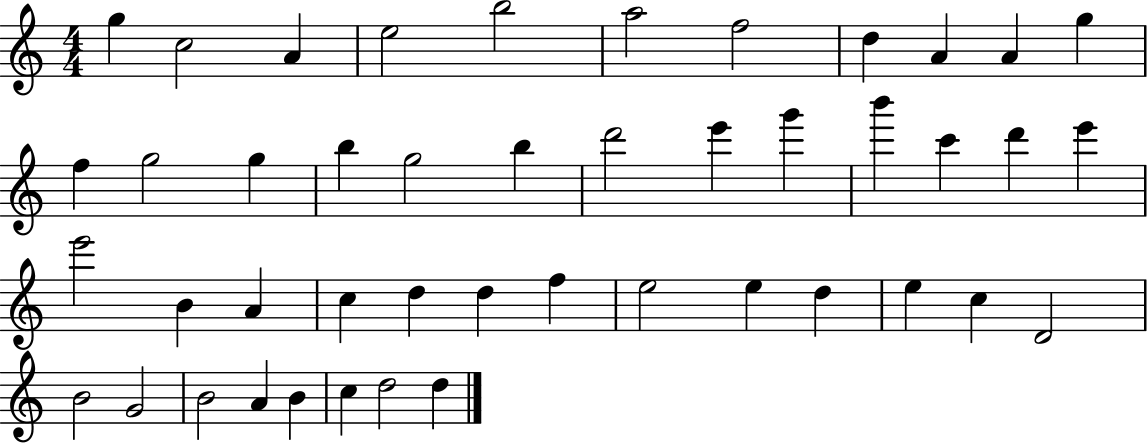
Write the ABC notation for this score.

X:1
T:
M:4/4
L:1/8
K:C
g2 c4 A2 | e4 b4 | a4 f4 | d2 A2 A2 g2 |
f2 g4 g2 | b2 g4 b2 | d'4 e'2 g'2 | b'2 c'2 d'2 e'2 |
e'4 B2 A2 | c2 d2 d2 f2 | e4 e2 d2 | e2 c2 D4 |
B4 G4 | B4 A2 B2 | c2 d4 d2 |]